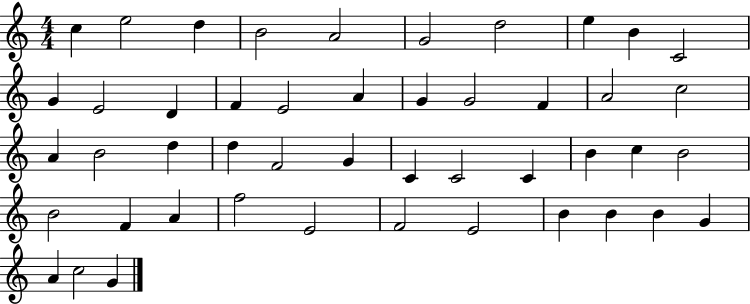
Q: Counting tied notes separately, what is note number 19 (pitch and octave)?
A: F4